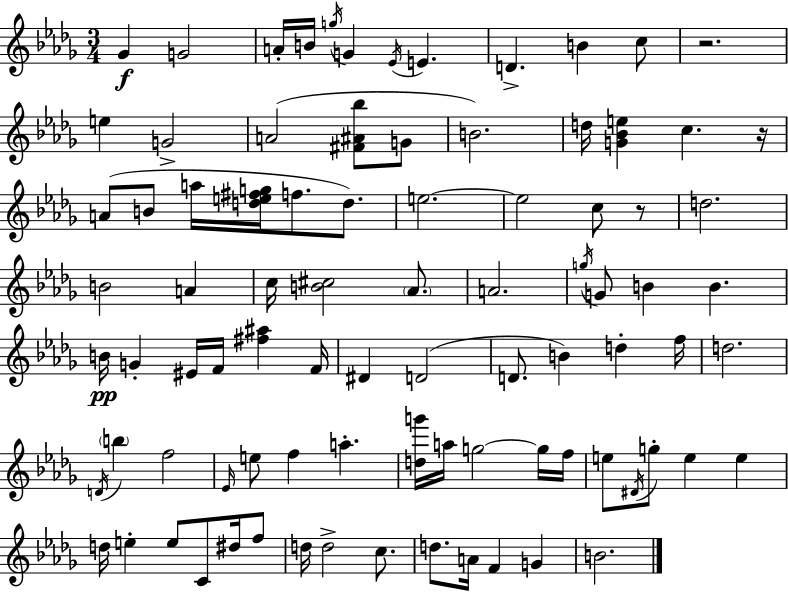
Gb4/q G4/h A4/s B4/s {G5/s} G4/q {Eb4/s} E4/q. D4/q. B4/q C5/e R/h. E5/q G4/h A4/h [F#4,A#4,Bb5]/e G4/e B4/h. D5/s [G4,Bb4,E5]/q C5/q. R/s A4/e B4/e A5/s [D5,E5,F#5,G5]/s F5/e. D5/e. E5/h. E5/h C5/e R/e D5/h. B4/h A4/q C5/s [B4,C#5]/h Ab4/e. A4/h. {G5/s} G4/e B4/q B4/q. B4/s G4/q E#4/s F4/s [F#5,A#5]/q F4/s D#4/q D4/h D4/e. B4/q D5/q F5/s D5/h. {D4/s} B5/q F5/h {Eb4/s} E5/e F5/q A5/q. [D5,G6]/s A5/s G5/h G5/s F5/s E5/e {D#4/s} G5/e E5/q E5/q D5/s E5/q E5/e C4/e D#5/s F5/e D5/s D5/h C5/e. D5/e. A4/s F4/q G4/q B4/h.